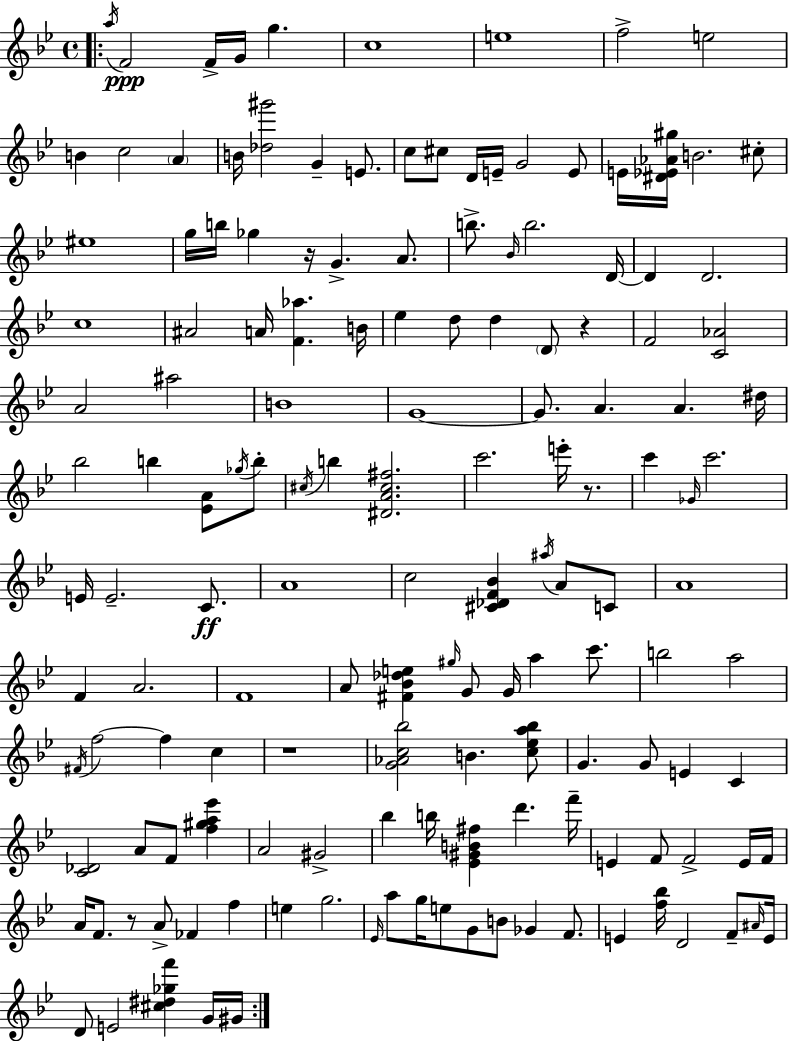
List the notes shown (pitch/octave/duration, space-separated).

{A5/s} F4/h F4/s G4/s G5/q. C5/w E5/w F5/h E5/h B4/q C5/h A4/q B4/s [Db5,G#6]/h G4/q E4/e. C5/e C#5/e D4/s E4/s G4/h E4/e E4/s [D#4,Eb4,Ab4,G#5]/s B4/h. C#5/e E#5/w G5/s B5/s Gb5/q R/s G4/q. A4/e. B5/e. {Bb4/s} B5/h. D4/s D4/q D4/h. C5/w A#4/h A4/s [F4,Ab5]/q. B4/s Eb5/q D5/e D5/q D4/e R/q F4/h [C4,Ab4]/h A4/h A#5/h B4/w G4/w G4/e. A4/q. A4/q. D#5/s Bb5/h B5/q [Eb4,A4]/e {Gb5/s} B5/e {C#5/s} B5/q [D#4,A4,C#5,F#5]/h. C6/h. E6/s R/e. C6/q {Gb4/s} C6/h. E4/s E4/h. C4/e. A4/w C5/h [C#4,Db4,F4,Bb4]/q {A#5/s} A4/e C4/e A4/w F4/q A4/h. F4/w A4/e [F#4,Bb4,Db5,E5]/q {G#5/s} G4/e G4/s A5/q C6/e. B5/h A5/h {F#4/s} F5/h F5/q C5/q R/w [G4,Ab4,C5,Bb5]/h B4/q. [C5,Eb5,A5,Bb5]/e G4/q. G4/e E4/q C4/q [C4,Db4]/h A4/e F4/e [F5,G#5,A5,Eb6]/q A4/h G#4/h Bb5/q B5/s [Eb4,G#4,B4,F#5]/q D6/q. F6/s E4/q F4/e F4/h E4/s F4/s A4/s F4/e. R/e A4/e Fb4/q F5/q E5/q G5/h. {Eb4/s} A5/e G5/s E5/e G4/e B4/e Gb4/q F4/e. E4/q [F5,Bb5]/s D4/h F4/e {A#4/s} E4/s D4/e E4/h [C#5,D#5,Gb5,F6]/q G4/s G#4/s